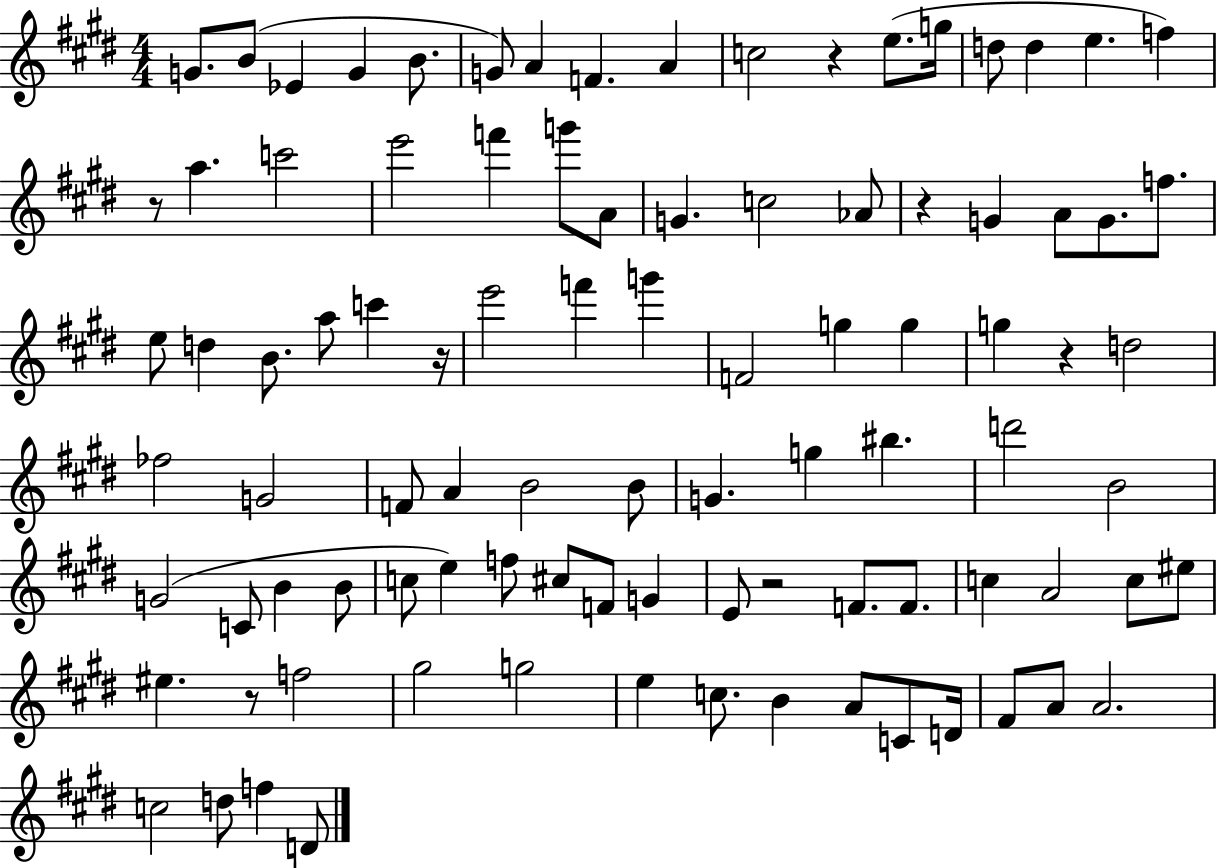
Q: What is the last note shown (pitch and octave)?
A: D4